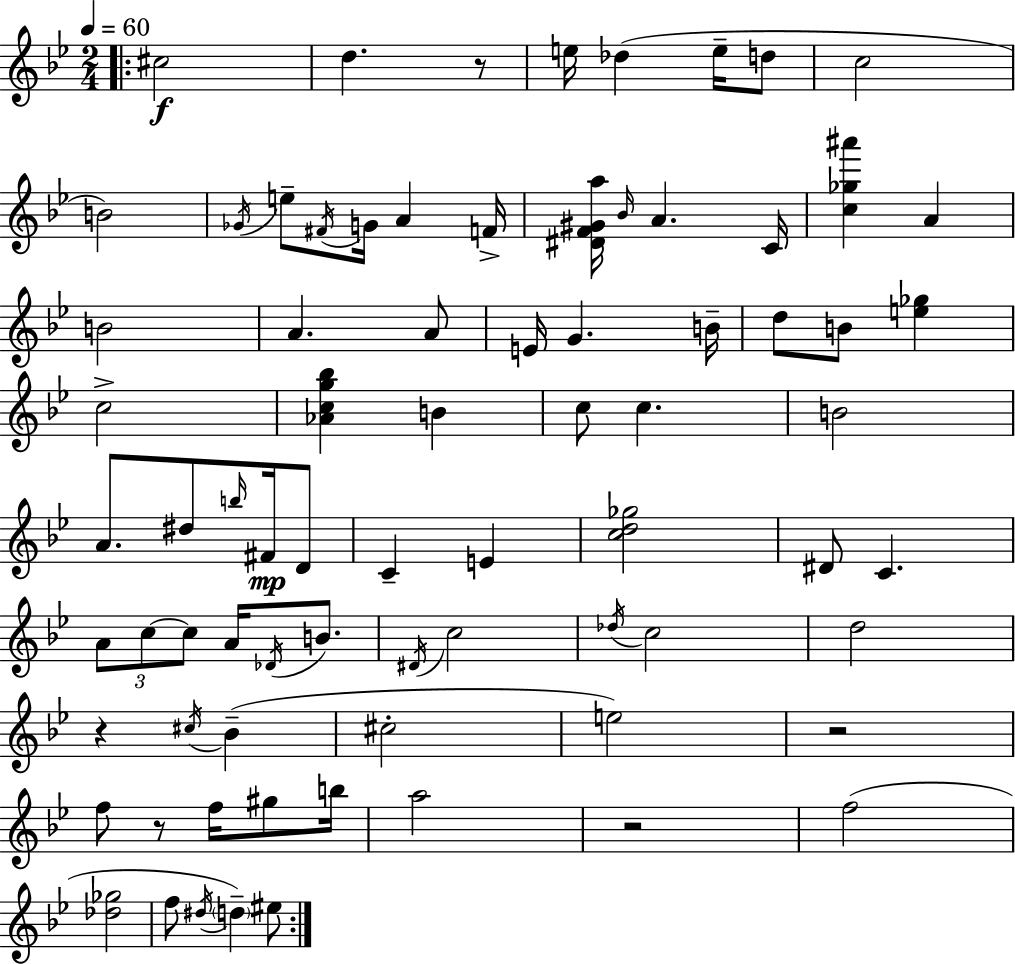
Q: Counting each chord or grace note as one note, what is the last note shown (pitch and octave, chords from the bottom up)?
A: E#5